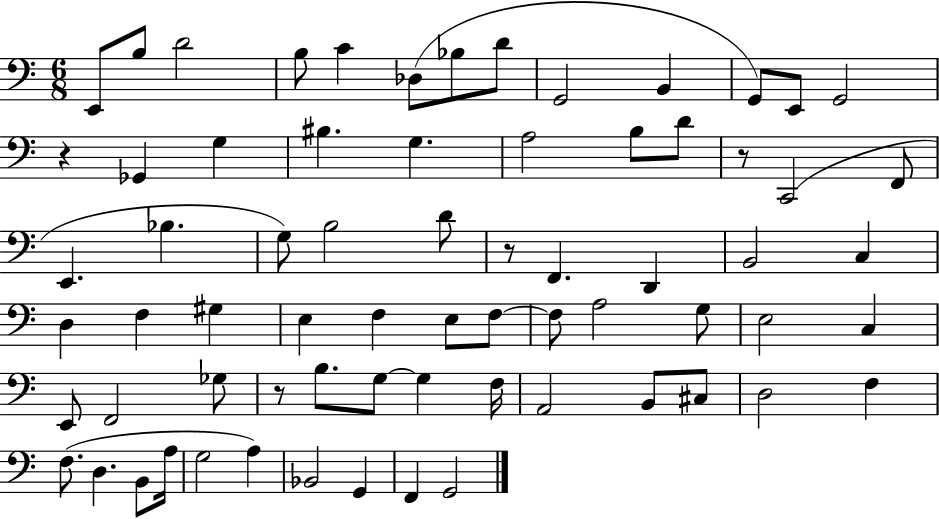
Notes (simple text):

E2/e B3/e D4/h B3/e C4/q Db3/e Bb3/e D4/e G2/h B2/q G2/e E2/e G2/h R/q Gb2/q G3/q B#3/q. G3/q. A3/h B3/e D4/e R/e C2/h F2/e E2/q. Bb3/q. G3/e B3/h D4/e R/e F2/q. D2/q B2/h C3/q D3/q F3/q G#3/q E3/q F3/q E3/e F3/e F3/e A3/h G3/e E3/h C3/q E2/e F2/h Gb3/e R/e B3/e. G3/e G3/q F3/s A2/h B2/e C#3/e D3/h F3/q F3/e. D3/q. B2/e A3/s G3/h A3/q Bb2/h G2/q F2/q G2/h